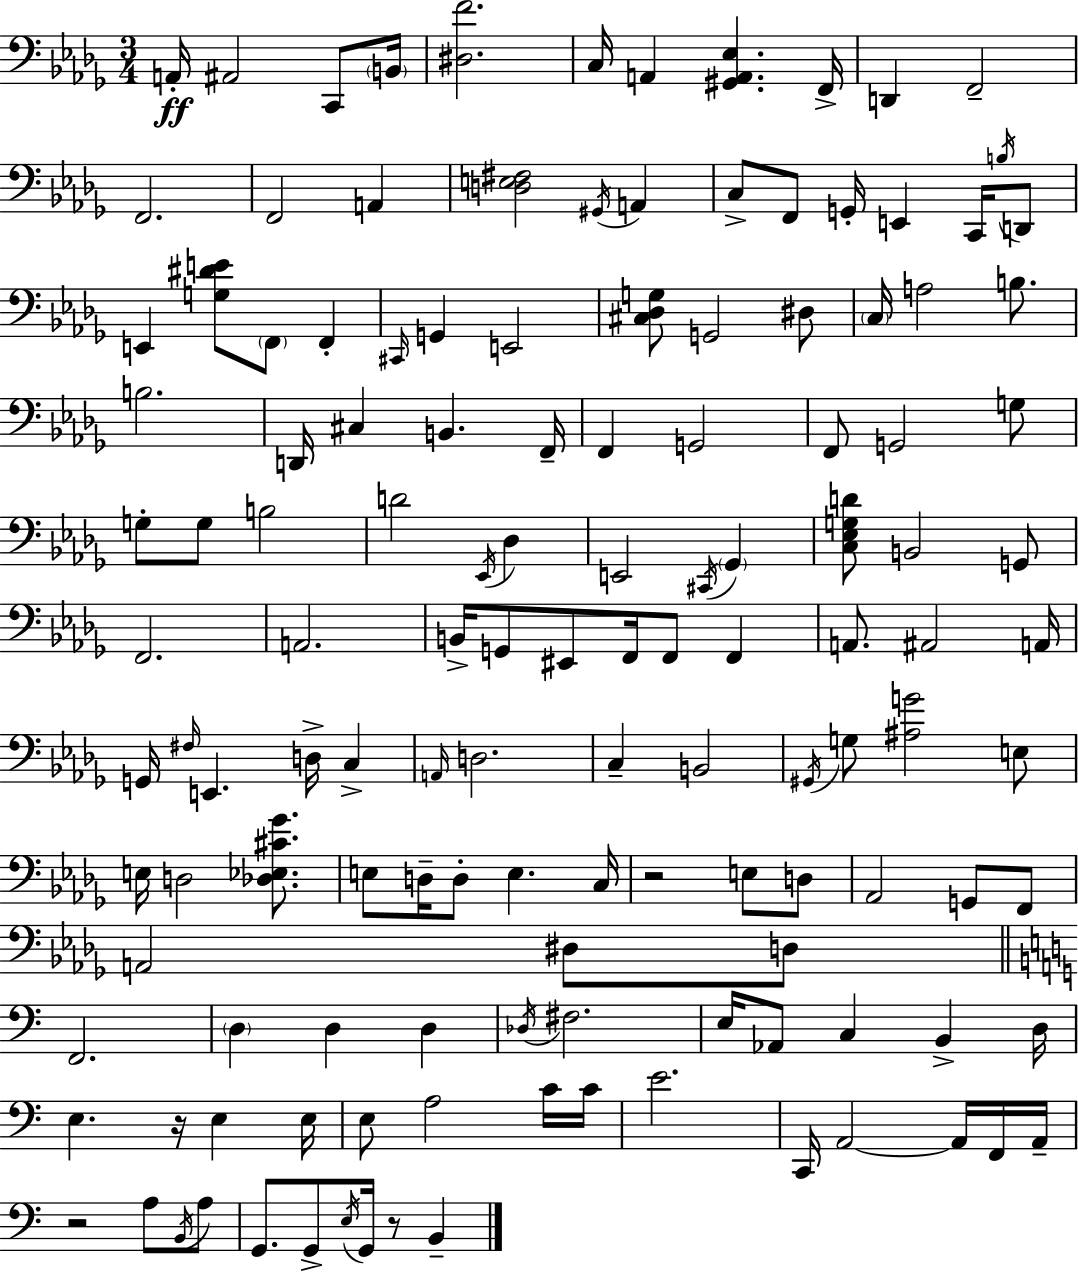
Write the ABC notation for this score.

X:1
T:
M:3/4
L:1/8
K:Bbm clef=bass
!ff!.=A,,/2 ^A,,4 C,, =B,,/2 | [^D,F]6 | C,/2 =A,,2 [^G,,=A,,E,]3 !accent!F,,/2 | =D,,2 !tenuto!F,,4 |
F,,6 | F,,4 =A,,2 | [=D,=E,^F,]4 {/^G,,/2} =A,,2 | !accent!C, F,, .=G,,/2 =E,,2 C,,/2 {/=B,/2} =D,, |
=E,,2 [=G,^D=E] F,, .F,,2 | {^C,,/2} =G,,2 =E,,4 | [^C,D,=G,] =G,,4 ^D, | C,/2 =A,4 =B,3/2 |
=B,6 | =D,,/2 ^C,2 =B,,3 !tenuto!F,,/2 | F,,2 =G,,4 | F,, =G,,4 =G, |
.=G, =G, =B,4 | =D4 {/E,,/2} _D,2 | =E,,4 {/^C,,/2} G,,2 | [C,E,=G,=D] =B,,4 =G,, |
F,,6 | =A,,6 | !accent!=B,,/2 =G,, ^E,, F,,/2 F,, F,,2 | =A,,3/2 ^A,,4 =A,,/2 |
=G,,/2 {^F,/2} =E,,3 !accent!=D,/2 !accent!C,2 | {=A,,/2} =D,6 | !tenuto!C,2 =B,,4 | {/^G,,/2} =G, [^A,=G]4 =E, |
=E,/2 =D,4 [_D,_E,^CG]3/2 | =E, !tenuto!=D,/2 .=D, =E,3 C,/2 | z4 =E, =D, | A,,4 =G,, F,, |
=A,,4 ^D, =D, ||
K:C clef=bass
F,,6 | D,2 D,2 D,2 | {/_D,/2} ^F,6 | E,/2 _A,, C,2 !accent!B,,2 D,/2 |
E,3 z/2 E,2 E,/2 | E, A,4 C/2 C/2 | E6 | C,,/2 A,,4- A,,/2 F,,/2 !tenuto!A,,/2 |
z4 A, {/B,,/2} A, | G,,3/2 !accent!G,, {/E,/2} G,,/2 z !tenuto!B,,2 |]